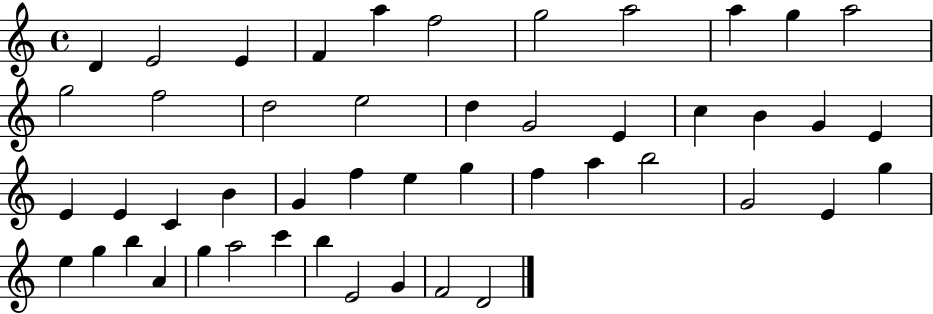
D4/q E4/h E4/q F4/q A5/q F5/h G5/h A5/h A5/q G5/q A5/h G5/h F5/h D5/h E5/h D5/q G4/h E4/q C5/q B4/q G4/q E4/q E4/q E4/q C4/q B4/q G4/q F5/q E5/q G5/q F5/q A5/q B5/h G4/h E4/q G5/q E5/q G5/q B5/q A4/q G5/q A5/h C6/q B5/q E4/h G4/q F4/h D4/h